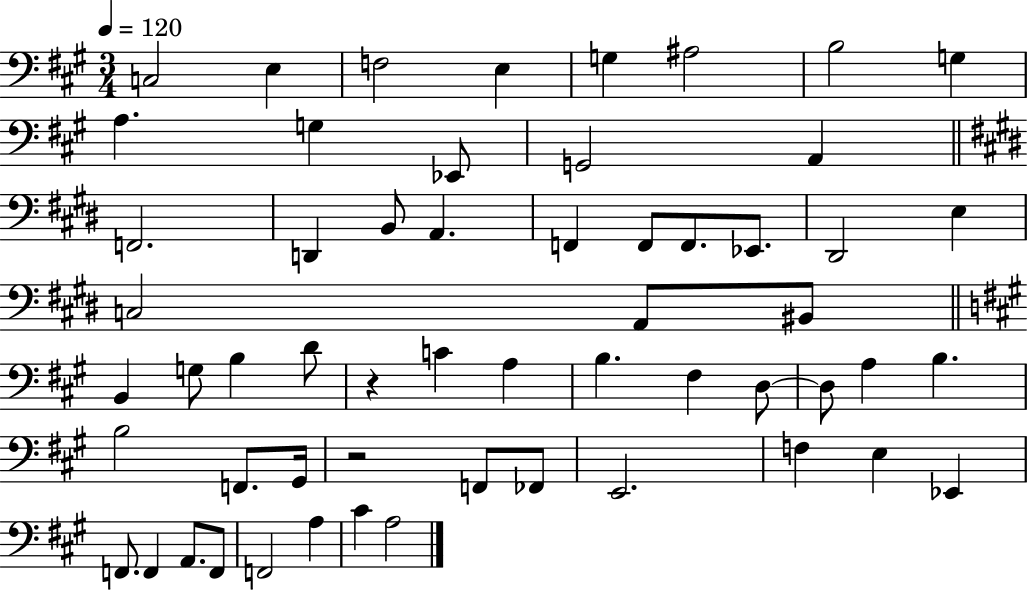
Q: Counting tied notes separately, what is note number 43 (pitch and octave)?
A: Fb2